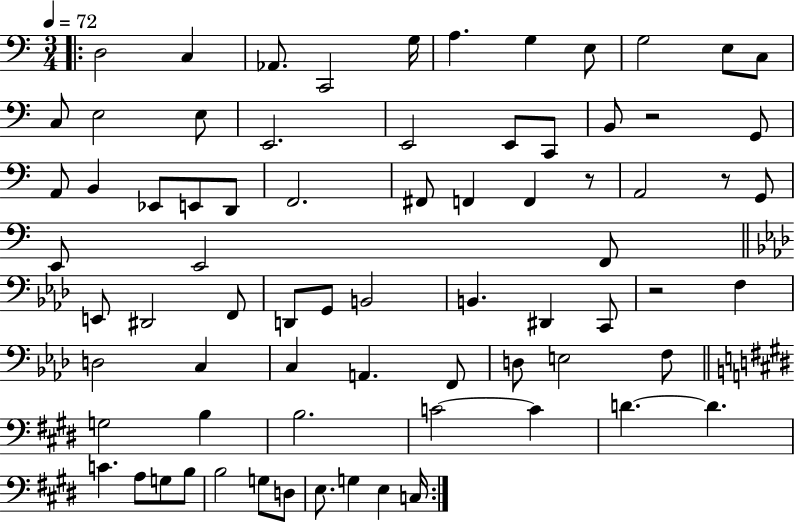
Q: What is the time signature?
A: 3/4